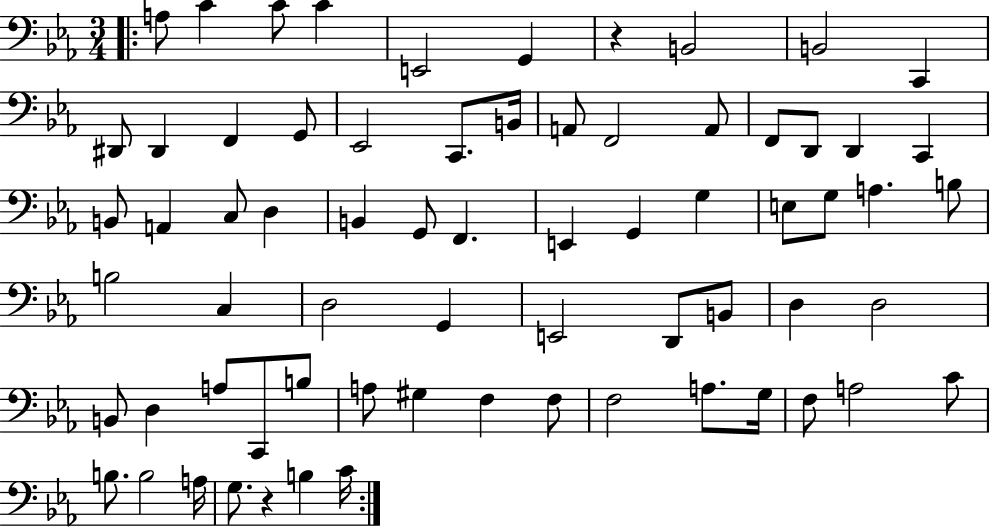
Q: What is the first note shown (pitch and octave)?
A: A3